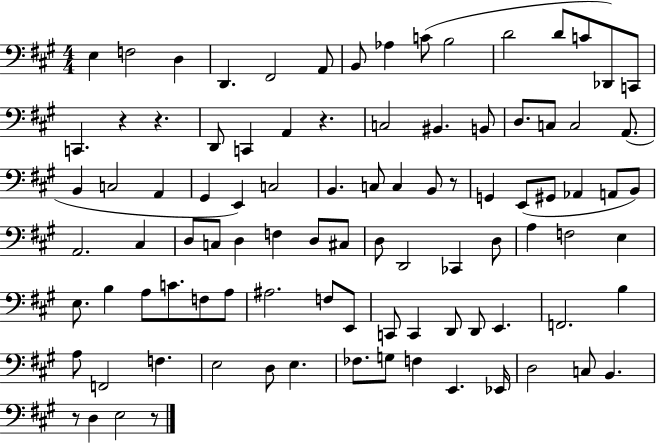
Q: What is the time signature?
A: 4/4